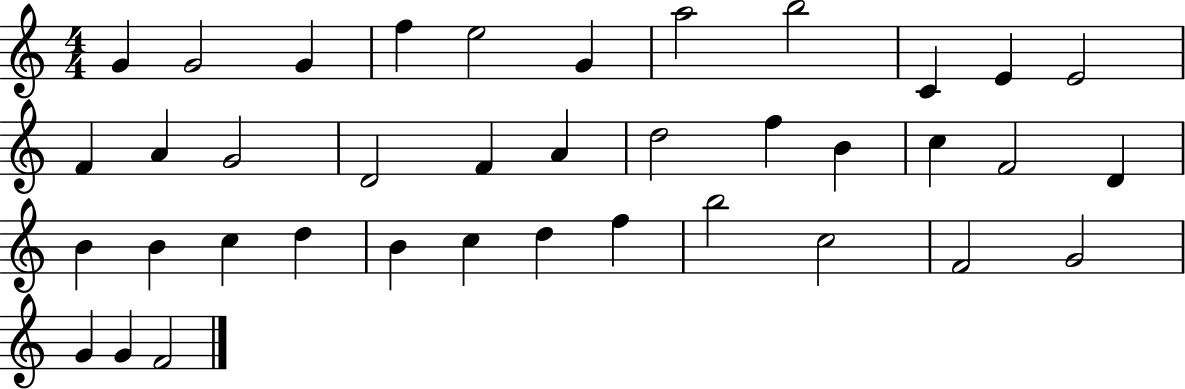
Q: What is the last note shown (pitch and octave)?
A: F4